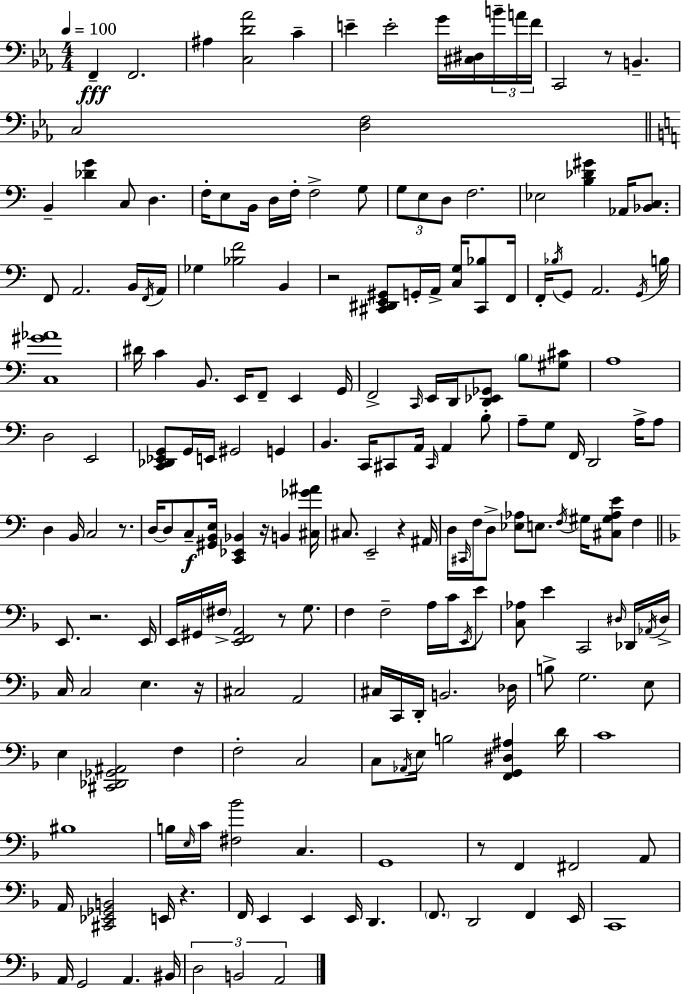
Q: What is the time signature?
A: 4/4